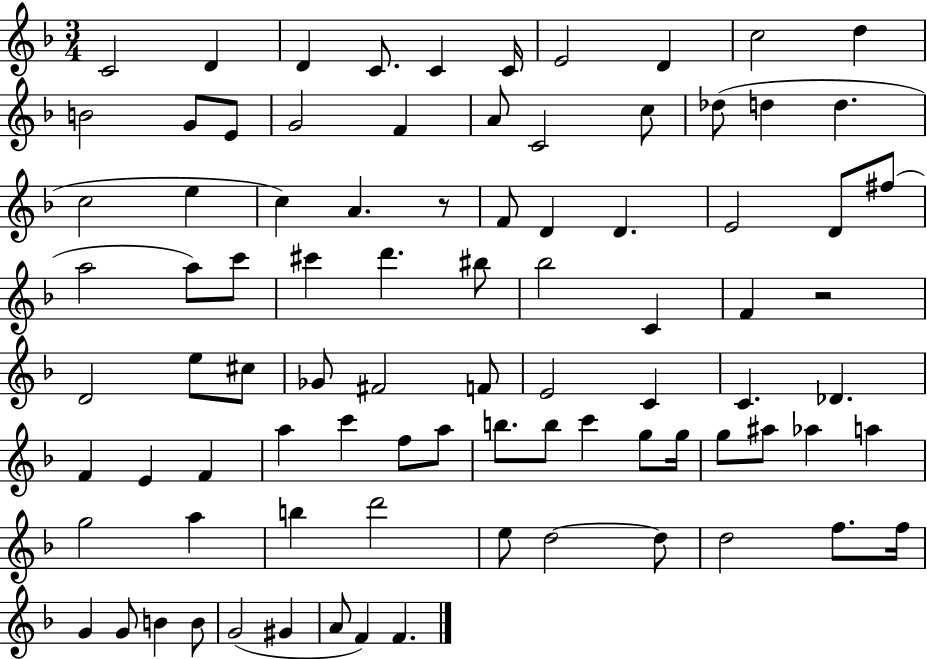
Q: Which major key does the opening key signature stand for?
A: F major